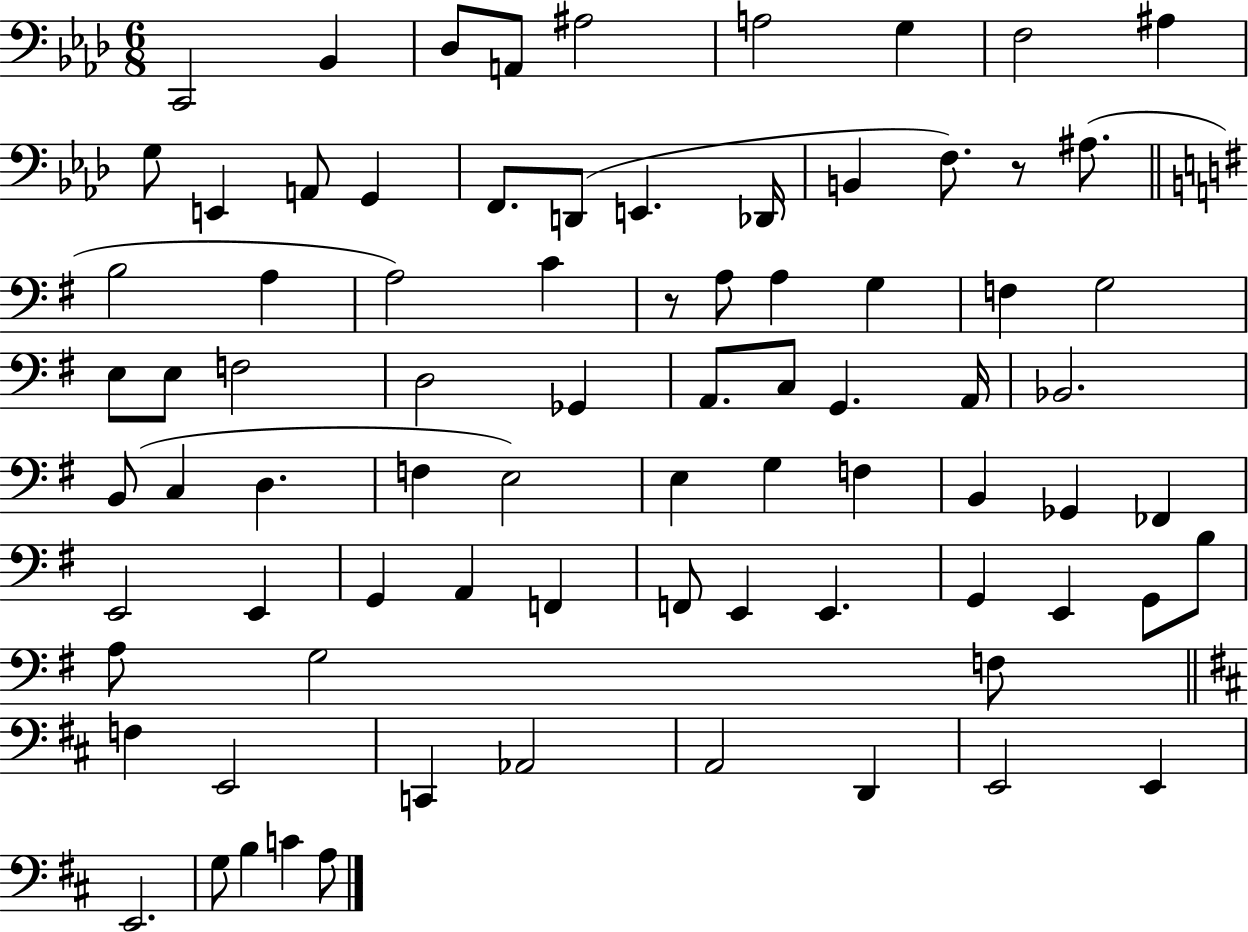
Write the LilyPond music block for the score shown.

{
  \clef bass
  \numericTimeSignature
  \time 6/8
  \key aes \major
  c,2 bes,4 | des8 a,8 ais2 | a2 g4 | f2 ais4 | \break g8 e,4 a,8 g,4 | f,8. d,8( e,4. des,16 | b,4 f8.) r8 ais8.( | \bar "||" \break \key g \major b2 a4 | a2) c'4 | r8 a8 a4 g4 | f4 g2 | \break e8 e8 f2 | d2 ges,4 | a,8. c8 g,4. a,16 | bes,2. | \break b,8( c4 d4. | f4 e2) | e4 g4 f4 | b,4 ges,4 fes,4 | \break e,2 e,4 | g,4 a,4 f,4 | f,8 e,4 e,4. | g,4 e,4 g,8 b8 | \break a8 g2 f8 | \bar "||" \break \key d \major f4 e,2 | c,4 aes,2 | a,2 d,4 | e,2 e,4 | \break e,2. | g8 b4 c'4 a8 | \bar "|."
}